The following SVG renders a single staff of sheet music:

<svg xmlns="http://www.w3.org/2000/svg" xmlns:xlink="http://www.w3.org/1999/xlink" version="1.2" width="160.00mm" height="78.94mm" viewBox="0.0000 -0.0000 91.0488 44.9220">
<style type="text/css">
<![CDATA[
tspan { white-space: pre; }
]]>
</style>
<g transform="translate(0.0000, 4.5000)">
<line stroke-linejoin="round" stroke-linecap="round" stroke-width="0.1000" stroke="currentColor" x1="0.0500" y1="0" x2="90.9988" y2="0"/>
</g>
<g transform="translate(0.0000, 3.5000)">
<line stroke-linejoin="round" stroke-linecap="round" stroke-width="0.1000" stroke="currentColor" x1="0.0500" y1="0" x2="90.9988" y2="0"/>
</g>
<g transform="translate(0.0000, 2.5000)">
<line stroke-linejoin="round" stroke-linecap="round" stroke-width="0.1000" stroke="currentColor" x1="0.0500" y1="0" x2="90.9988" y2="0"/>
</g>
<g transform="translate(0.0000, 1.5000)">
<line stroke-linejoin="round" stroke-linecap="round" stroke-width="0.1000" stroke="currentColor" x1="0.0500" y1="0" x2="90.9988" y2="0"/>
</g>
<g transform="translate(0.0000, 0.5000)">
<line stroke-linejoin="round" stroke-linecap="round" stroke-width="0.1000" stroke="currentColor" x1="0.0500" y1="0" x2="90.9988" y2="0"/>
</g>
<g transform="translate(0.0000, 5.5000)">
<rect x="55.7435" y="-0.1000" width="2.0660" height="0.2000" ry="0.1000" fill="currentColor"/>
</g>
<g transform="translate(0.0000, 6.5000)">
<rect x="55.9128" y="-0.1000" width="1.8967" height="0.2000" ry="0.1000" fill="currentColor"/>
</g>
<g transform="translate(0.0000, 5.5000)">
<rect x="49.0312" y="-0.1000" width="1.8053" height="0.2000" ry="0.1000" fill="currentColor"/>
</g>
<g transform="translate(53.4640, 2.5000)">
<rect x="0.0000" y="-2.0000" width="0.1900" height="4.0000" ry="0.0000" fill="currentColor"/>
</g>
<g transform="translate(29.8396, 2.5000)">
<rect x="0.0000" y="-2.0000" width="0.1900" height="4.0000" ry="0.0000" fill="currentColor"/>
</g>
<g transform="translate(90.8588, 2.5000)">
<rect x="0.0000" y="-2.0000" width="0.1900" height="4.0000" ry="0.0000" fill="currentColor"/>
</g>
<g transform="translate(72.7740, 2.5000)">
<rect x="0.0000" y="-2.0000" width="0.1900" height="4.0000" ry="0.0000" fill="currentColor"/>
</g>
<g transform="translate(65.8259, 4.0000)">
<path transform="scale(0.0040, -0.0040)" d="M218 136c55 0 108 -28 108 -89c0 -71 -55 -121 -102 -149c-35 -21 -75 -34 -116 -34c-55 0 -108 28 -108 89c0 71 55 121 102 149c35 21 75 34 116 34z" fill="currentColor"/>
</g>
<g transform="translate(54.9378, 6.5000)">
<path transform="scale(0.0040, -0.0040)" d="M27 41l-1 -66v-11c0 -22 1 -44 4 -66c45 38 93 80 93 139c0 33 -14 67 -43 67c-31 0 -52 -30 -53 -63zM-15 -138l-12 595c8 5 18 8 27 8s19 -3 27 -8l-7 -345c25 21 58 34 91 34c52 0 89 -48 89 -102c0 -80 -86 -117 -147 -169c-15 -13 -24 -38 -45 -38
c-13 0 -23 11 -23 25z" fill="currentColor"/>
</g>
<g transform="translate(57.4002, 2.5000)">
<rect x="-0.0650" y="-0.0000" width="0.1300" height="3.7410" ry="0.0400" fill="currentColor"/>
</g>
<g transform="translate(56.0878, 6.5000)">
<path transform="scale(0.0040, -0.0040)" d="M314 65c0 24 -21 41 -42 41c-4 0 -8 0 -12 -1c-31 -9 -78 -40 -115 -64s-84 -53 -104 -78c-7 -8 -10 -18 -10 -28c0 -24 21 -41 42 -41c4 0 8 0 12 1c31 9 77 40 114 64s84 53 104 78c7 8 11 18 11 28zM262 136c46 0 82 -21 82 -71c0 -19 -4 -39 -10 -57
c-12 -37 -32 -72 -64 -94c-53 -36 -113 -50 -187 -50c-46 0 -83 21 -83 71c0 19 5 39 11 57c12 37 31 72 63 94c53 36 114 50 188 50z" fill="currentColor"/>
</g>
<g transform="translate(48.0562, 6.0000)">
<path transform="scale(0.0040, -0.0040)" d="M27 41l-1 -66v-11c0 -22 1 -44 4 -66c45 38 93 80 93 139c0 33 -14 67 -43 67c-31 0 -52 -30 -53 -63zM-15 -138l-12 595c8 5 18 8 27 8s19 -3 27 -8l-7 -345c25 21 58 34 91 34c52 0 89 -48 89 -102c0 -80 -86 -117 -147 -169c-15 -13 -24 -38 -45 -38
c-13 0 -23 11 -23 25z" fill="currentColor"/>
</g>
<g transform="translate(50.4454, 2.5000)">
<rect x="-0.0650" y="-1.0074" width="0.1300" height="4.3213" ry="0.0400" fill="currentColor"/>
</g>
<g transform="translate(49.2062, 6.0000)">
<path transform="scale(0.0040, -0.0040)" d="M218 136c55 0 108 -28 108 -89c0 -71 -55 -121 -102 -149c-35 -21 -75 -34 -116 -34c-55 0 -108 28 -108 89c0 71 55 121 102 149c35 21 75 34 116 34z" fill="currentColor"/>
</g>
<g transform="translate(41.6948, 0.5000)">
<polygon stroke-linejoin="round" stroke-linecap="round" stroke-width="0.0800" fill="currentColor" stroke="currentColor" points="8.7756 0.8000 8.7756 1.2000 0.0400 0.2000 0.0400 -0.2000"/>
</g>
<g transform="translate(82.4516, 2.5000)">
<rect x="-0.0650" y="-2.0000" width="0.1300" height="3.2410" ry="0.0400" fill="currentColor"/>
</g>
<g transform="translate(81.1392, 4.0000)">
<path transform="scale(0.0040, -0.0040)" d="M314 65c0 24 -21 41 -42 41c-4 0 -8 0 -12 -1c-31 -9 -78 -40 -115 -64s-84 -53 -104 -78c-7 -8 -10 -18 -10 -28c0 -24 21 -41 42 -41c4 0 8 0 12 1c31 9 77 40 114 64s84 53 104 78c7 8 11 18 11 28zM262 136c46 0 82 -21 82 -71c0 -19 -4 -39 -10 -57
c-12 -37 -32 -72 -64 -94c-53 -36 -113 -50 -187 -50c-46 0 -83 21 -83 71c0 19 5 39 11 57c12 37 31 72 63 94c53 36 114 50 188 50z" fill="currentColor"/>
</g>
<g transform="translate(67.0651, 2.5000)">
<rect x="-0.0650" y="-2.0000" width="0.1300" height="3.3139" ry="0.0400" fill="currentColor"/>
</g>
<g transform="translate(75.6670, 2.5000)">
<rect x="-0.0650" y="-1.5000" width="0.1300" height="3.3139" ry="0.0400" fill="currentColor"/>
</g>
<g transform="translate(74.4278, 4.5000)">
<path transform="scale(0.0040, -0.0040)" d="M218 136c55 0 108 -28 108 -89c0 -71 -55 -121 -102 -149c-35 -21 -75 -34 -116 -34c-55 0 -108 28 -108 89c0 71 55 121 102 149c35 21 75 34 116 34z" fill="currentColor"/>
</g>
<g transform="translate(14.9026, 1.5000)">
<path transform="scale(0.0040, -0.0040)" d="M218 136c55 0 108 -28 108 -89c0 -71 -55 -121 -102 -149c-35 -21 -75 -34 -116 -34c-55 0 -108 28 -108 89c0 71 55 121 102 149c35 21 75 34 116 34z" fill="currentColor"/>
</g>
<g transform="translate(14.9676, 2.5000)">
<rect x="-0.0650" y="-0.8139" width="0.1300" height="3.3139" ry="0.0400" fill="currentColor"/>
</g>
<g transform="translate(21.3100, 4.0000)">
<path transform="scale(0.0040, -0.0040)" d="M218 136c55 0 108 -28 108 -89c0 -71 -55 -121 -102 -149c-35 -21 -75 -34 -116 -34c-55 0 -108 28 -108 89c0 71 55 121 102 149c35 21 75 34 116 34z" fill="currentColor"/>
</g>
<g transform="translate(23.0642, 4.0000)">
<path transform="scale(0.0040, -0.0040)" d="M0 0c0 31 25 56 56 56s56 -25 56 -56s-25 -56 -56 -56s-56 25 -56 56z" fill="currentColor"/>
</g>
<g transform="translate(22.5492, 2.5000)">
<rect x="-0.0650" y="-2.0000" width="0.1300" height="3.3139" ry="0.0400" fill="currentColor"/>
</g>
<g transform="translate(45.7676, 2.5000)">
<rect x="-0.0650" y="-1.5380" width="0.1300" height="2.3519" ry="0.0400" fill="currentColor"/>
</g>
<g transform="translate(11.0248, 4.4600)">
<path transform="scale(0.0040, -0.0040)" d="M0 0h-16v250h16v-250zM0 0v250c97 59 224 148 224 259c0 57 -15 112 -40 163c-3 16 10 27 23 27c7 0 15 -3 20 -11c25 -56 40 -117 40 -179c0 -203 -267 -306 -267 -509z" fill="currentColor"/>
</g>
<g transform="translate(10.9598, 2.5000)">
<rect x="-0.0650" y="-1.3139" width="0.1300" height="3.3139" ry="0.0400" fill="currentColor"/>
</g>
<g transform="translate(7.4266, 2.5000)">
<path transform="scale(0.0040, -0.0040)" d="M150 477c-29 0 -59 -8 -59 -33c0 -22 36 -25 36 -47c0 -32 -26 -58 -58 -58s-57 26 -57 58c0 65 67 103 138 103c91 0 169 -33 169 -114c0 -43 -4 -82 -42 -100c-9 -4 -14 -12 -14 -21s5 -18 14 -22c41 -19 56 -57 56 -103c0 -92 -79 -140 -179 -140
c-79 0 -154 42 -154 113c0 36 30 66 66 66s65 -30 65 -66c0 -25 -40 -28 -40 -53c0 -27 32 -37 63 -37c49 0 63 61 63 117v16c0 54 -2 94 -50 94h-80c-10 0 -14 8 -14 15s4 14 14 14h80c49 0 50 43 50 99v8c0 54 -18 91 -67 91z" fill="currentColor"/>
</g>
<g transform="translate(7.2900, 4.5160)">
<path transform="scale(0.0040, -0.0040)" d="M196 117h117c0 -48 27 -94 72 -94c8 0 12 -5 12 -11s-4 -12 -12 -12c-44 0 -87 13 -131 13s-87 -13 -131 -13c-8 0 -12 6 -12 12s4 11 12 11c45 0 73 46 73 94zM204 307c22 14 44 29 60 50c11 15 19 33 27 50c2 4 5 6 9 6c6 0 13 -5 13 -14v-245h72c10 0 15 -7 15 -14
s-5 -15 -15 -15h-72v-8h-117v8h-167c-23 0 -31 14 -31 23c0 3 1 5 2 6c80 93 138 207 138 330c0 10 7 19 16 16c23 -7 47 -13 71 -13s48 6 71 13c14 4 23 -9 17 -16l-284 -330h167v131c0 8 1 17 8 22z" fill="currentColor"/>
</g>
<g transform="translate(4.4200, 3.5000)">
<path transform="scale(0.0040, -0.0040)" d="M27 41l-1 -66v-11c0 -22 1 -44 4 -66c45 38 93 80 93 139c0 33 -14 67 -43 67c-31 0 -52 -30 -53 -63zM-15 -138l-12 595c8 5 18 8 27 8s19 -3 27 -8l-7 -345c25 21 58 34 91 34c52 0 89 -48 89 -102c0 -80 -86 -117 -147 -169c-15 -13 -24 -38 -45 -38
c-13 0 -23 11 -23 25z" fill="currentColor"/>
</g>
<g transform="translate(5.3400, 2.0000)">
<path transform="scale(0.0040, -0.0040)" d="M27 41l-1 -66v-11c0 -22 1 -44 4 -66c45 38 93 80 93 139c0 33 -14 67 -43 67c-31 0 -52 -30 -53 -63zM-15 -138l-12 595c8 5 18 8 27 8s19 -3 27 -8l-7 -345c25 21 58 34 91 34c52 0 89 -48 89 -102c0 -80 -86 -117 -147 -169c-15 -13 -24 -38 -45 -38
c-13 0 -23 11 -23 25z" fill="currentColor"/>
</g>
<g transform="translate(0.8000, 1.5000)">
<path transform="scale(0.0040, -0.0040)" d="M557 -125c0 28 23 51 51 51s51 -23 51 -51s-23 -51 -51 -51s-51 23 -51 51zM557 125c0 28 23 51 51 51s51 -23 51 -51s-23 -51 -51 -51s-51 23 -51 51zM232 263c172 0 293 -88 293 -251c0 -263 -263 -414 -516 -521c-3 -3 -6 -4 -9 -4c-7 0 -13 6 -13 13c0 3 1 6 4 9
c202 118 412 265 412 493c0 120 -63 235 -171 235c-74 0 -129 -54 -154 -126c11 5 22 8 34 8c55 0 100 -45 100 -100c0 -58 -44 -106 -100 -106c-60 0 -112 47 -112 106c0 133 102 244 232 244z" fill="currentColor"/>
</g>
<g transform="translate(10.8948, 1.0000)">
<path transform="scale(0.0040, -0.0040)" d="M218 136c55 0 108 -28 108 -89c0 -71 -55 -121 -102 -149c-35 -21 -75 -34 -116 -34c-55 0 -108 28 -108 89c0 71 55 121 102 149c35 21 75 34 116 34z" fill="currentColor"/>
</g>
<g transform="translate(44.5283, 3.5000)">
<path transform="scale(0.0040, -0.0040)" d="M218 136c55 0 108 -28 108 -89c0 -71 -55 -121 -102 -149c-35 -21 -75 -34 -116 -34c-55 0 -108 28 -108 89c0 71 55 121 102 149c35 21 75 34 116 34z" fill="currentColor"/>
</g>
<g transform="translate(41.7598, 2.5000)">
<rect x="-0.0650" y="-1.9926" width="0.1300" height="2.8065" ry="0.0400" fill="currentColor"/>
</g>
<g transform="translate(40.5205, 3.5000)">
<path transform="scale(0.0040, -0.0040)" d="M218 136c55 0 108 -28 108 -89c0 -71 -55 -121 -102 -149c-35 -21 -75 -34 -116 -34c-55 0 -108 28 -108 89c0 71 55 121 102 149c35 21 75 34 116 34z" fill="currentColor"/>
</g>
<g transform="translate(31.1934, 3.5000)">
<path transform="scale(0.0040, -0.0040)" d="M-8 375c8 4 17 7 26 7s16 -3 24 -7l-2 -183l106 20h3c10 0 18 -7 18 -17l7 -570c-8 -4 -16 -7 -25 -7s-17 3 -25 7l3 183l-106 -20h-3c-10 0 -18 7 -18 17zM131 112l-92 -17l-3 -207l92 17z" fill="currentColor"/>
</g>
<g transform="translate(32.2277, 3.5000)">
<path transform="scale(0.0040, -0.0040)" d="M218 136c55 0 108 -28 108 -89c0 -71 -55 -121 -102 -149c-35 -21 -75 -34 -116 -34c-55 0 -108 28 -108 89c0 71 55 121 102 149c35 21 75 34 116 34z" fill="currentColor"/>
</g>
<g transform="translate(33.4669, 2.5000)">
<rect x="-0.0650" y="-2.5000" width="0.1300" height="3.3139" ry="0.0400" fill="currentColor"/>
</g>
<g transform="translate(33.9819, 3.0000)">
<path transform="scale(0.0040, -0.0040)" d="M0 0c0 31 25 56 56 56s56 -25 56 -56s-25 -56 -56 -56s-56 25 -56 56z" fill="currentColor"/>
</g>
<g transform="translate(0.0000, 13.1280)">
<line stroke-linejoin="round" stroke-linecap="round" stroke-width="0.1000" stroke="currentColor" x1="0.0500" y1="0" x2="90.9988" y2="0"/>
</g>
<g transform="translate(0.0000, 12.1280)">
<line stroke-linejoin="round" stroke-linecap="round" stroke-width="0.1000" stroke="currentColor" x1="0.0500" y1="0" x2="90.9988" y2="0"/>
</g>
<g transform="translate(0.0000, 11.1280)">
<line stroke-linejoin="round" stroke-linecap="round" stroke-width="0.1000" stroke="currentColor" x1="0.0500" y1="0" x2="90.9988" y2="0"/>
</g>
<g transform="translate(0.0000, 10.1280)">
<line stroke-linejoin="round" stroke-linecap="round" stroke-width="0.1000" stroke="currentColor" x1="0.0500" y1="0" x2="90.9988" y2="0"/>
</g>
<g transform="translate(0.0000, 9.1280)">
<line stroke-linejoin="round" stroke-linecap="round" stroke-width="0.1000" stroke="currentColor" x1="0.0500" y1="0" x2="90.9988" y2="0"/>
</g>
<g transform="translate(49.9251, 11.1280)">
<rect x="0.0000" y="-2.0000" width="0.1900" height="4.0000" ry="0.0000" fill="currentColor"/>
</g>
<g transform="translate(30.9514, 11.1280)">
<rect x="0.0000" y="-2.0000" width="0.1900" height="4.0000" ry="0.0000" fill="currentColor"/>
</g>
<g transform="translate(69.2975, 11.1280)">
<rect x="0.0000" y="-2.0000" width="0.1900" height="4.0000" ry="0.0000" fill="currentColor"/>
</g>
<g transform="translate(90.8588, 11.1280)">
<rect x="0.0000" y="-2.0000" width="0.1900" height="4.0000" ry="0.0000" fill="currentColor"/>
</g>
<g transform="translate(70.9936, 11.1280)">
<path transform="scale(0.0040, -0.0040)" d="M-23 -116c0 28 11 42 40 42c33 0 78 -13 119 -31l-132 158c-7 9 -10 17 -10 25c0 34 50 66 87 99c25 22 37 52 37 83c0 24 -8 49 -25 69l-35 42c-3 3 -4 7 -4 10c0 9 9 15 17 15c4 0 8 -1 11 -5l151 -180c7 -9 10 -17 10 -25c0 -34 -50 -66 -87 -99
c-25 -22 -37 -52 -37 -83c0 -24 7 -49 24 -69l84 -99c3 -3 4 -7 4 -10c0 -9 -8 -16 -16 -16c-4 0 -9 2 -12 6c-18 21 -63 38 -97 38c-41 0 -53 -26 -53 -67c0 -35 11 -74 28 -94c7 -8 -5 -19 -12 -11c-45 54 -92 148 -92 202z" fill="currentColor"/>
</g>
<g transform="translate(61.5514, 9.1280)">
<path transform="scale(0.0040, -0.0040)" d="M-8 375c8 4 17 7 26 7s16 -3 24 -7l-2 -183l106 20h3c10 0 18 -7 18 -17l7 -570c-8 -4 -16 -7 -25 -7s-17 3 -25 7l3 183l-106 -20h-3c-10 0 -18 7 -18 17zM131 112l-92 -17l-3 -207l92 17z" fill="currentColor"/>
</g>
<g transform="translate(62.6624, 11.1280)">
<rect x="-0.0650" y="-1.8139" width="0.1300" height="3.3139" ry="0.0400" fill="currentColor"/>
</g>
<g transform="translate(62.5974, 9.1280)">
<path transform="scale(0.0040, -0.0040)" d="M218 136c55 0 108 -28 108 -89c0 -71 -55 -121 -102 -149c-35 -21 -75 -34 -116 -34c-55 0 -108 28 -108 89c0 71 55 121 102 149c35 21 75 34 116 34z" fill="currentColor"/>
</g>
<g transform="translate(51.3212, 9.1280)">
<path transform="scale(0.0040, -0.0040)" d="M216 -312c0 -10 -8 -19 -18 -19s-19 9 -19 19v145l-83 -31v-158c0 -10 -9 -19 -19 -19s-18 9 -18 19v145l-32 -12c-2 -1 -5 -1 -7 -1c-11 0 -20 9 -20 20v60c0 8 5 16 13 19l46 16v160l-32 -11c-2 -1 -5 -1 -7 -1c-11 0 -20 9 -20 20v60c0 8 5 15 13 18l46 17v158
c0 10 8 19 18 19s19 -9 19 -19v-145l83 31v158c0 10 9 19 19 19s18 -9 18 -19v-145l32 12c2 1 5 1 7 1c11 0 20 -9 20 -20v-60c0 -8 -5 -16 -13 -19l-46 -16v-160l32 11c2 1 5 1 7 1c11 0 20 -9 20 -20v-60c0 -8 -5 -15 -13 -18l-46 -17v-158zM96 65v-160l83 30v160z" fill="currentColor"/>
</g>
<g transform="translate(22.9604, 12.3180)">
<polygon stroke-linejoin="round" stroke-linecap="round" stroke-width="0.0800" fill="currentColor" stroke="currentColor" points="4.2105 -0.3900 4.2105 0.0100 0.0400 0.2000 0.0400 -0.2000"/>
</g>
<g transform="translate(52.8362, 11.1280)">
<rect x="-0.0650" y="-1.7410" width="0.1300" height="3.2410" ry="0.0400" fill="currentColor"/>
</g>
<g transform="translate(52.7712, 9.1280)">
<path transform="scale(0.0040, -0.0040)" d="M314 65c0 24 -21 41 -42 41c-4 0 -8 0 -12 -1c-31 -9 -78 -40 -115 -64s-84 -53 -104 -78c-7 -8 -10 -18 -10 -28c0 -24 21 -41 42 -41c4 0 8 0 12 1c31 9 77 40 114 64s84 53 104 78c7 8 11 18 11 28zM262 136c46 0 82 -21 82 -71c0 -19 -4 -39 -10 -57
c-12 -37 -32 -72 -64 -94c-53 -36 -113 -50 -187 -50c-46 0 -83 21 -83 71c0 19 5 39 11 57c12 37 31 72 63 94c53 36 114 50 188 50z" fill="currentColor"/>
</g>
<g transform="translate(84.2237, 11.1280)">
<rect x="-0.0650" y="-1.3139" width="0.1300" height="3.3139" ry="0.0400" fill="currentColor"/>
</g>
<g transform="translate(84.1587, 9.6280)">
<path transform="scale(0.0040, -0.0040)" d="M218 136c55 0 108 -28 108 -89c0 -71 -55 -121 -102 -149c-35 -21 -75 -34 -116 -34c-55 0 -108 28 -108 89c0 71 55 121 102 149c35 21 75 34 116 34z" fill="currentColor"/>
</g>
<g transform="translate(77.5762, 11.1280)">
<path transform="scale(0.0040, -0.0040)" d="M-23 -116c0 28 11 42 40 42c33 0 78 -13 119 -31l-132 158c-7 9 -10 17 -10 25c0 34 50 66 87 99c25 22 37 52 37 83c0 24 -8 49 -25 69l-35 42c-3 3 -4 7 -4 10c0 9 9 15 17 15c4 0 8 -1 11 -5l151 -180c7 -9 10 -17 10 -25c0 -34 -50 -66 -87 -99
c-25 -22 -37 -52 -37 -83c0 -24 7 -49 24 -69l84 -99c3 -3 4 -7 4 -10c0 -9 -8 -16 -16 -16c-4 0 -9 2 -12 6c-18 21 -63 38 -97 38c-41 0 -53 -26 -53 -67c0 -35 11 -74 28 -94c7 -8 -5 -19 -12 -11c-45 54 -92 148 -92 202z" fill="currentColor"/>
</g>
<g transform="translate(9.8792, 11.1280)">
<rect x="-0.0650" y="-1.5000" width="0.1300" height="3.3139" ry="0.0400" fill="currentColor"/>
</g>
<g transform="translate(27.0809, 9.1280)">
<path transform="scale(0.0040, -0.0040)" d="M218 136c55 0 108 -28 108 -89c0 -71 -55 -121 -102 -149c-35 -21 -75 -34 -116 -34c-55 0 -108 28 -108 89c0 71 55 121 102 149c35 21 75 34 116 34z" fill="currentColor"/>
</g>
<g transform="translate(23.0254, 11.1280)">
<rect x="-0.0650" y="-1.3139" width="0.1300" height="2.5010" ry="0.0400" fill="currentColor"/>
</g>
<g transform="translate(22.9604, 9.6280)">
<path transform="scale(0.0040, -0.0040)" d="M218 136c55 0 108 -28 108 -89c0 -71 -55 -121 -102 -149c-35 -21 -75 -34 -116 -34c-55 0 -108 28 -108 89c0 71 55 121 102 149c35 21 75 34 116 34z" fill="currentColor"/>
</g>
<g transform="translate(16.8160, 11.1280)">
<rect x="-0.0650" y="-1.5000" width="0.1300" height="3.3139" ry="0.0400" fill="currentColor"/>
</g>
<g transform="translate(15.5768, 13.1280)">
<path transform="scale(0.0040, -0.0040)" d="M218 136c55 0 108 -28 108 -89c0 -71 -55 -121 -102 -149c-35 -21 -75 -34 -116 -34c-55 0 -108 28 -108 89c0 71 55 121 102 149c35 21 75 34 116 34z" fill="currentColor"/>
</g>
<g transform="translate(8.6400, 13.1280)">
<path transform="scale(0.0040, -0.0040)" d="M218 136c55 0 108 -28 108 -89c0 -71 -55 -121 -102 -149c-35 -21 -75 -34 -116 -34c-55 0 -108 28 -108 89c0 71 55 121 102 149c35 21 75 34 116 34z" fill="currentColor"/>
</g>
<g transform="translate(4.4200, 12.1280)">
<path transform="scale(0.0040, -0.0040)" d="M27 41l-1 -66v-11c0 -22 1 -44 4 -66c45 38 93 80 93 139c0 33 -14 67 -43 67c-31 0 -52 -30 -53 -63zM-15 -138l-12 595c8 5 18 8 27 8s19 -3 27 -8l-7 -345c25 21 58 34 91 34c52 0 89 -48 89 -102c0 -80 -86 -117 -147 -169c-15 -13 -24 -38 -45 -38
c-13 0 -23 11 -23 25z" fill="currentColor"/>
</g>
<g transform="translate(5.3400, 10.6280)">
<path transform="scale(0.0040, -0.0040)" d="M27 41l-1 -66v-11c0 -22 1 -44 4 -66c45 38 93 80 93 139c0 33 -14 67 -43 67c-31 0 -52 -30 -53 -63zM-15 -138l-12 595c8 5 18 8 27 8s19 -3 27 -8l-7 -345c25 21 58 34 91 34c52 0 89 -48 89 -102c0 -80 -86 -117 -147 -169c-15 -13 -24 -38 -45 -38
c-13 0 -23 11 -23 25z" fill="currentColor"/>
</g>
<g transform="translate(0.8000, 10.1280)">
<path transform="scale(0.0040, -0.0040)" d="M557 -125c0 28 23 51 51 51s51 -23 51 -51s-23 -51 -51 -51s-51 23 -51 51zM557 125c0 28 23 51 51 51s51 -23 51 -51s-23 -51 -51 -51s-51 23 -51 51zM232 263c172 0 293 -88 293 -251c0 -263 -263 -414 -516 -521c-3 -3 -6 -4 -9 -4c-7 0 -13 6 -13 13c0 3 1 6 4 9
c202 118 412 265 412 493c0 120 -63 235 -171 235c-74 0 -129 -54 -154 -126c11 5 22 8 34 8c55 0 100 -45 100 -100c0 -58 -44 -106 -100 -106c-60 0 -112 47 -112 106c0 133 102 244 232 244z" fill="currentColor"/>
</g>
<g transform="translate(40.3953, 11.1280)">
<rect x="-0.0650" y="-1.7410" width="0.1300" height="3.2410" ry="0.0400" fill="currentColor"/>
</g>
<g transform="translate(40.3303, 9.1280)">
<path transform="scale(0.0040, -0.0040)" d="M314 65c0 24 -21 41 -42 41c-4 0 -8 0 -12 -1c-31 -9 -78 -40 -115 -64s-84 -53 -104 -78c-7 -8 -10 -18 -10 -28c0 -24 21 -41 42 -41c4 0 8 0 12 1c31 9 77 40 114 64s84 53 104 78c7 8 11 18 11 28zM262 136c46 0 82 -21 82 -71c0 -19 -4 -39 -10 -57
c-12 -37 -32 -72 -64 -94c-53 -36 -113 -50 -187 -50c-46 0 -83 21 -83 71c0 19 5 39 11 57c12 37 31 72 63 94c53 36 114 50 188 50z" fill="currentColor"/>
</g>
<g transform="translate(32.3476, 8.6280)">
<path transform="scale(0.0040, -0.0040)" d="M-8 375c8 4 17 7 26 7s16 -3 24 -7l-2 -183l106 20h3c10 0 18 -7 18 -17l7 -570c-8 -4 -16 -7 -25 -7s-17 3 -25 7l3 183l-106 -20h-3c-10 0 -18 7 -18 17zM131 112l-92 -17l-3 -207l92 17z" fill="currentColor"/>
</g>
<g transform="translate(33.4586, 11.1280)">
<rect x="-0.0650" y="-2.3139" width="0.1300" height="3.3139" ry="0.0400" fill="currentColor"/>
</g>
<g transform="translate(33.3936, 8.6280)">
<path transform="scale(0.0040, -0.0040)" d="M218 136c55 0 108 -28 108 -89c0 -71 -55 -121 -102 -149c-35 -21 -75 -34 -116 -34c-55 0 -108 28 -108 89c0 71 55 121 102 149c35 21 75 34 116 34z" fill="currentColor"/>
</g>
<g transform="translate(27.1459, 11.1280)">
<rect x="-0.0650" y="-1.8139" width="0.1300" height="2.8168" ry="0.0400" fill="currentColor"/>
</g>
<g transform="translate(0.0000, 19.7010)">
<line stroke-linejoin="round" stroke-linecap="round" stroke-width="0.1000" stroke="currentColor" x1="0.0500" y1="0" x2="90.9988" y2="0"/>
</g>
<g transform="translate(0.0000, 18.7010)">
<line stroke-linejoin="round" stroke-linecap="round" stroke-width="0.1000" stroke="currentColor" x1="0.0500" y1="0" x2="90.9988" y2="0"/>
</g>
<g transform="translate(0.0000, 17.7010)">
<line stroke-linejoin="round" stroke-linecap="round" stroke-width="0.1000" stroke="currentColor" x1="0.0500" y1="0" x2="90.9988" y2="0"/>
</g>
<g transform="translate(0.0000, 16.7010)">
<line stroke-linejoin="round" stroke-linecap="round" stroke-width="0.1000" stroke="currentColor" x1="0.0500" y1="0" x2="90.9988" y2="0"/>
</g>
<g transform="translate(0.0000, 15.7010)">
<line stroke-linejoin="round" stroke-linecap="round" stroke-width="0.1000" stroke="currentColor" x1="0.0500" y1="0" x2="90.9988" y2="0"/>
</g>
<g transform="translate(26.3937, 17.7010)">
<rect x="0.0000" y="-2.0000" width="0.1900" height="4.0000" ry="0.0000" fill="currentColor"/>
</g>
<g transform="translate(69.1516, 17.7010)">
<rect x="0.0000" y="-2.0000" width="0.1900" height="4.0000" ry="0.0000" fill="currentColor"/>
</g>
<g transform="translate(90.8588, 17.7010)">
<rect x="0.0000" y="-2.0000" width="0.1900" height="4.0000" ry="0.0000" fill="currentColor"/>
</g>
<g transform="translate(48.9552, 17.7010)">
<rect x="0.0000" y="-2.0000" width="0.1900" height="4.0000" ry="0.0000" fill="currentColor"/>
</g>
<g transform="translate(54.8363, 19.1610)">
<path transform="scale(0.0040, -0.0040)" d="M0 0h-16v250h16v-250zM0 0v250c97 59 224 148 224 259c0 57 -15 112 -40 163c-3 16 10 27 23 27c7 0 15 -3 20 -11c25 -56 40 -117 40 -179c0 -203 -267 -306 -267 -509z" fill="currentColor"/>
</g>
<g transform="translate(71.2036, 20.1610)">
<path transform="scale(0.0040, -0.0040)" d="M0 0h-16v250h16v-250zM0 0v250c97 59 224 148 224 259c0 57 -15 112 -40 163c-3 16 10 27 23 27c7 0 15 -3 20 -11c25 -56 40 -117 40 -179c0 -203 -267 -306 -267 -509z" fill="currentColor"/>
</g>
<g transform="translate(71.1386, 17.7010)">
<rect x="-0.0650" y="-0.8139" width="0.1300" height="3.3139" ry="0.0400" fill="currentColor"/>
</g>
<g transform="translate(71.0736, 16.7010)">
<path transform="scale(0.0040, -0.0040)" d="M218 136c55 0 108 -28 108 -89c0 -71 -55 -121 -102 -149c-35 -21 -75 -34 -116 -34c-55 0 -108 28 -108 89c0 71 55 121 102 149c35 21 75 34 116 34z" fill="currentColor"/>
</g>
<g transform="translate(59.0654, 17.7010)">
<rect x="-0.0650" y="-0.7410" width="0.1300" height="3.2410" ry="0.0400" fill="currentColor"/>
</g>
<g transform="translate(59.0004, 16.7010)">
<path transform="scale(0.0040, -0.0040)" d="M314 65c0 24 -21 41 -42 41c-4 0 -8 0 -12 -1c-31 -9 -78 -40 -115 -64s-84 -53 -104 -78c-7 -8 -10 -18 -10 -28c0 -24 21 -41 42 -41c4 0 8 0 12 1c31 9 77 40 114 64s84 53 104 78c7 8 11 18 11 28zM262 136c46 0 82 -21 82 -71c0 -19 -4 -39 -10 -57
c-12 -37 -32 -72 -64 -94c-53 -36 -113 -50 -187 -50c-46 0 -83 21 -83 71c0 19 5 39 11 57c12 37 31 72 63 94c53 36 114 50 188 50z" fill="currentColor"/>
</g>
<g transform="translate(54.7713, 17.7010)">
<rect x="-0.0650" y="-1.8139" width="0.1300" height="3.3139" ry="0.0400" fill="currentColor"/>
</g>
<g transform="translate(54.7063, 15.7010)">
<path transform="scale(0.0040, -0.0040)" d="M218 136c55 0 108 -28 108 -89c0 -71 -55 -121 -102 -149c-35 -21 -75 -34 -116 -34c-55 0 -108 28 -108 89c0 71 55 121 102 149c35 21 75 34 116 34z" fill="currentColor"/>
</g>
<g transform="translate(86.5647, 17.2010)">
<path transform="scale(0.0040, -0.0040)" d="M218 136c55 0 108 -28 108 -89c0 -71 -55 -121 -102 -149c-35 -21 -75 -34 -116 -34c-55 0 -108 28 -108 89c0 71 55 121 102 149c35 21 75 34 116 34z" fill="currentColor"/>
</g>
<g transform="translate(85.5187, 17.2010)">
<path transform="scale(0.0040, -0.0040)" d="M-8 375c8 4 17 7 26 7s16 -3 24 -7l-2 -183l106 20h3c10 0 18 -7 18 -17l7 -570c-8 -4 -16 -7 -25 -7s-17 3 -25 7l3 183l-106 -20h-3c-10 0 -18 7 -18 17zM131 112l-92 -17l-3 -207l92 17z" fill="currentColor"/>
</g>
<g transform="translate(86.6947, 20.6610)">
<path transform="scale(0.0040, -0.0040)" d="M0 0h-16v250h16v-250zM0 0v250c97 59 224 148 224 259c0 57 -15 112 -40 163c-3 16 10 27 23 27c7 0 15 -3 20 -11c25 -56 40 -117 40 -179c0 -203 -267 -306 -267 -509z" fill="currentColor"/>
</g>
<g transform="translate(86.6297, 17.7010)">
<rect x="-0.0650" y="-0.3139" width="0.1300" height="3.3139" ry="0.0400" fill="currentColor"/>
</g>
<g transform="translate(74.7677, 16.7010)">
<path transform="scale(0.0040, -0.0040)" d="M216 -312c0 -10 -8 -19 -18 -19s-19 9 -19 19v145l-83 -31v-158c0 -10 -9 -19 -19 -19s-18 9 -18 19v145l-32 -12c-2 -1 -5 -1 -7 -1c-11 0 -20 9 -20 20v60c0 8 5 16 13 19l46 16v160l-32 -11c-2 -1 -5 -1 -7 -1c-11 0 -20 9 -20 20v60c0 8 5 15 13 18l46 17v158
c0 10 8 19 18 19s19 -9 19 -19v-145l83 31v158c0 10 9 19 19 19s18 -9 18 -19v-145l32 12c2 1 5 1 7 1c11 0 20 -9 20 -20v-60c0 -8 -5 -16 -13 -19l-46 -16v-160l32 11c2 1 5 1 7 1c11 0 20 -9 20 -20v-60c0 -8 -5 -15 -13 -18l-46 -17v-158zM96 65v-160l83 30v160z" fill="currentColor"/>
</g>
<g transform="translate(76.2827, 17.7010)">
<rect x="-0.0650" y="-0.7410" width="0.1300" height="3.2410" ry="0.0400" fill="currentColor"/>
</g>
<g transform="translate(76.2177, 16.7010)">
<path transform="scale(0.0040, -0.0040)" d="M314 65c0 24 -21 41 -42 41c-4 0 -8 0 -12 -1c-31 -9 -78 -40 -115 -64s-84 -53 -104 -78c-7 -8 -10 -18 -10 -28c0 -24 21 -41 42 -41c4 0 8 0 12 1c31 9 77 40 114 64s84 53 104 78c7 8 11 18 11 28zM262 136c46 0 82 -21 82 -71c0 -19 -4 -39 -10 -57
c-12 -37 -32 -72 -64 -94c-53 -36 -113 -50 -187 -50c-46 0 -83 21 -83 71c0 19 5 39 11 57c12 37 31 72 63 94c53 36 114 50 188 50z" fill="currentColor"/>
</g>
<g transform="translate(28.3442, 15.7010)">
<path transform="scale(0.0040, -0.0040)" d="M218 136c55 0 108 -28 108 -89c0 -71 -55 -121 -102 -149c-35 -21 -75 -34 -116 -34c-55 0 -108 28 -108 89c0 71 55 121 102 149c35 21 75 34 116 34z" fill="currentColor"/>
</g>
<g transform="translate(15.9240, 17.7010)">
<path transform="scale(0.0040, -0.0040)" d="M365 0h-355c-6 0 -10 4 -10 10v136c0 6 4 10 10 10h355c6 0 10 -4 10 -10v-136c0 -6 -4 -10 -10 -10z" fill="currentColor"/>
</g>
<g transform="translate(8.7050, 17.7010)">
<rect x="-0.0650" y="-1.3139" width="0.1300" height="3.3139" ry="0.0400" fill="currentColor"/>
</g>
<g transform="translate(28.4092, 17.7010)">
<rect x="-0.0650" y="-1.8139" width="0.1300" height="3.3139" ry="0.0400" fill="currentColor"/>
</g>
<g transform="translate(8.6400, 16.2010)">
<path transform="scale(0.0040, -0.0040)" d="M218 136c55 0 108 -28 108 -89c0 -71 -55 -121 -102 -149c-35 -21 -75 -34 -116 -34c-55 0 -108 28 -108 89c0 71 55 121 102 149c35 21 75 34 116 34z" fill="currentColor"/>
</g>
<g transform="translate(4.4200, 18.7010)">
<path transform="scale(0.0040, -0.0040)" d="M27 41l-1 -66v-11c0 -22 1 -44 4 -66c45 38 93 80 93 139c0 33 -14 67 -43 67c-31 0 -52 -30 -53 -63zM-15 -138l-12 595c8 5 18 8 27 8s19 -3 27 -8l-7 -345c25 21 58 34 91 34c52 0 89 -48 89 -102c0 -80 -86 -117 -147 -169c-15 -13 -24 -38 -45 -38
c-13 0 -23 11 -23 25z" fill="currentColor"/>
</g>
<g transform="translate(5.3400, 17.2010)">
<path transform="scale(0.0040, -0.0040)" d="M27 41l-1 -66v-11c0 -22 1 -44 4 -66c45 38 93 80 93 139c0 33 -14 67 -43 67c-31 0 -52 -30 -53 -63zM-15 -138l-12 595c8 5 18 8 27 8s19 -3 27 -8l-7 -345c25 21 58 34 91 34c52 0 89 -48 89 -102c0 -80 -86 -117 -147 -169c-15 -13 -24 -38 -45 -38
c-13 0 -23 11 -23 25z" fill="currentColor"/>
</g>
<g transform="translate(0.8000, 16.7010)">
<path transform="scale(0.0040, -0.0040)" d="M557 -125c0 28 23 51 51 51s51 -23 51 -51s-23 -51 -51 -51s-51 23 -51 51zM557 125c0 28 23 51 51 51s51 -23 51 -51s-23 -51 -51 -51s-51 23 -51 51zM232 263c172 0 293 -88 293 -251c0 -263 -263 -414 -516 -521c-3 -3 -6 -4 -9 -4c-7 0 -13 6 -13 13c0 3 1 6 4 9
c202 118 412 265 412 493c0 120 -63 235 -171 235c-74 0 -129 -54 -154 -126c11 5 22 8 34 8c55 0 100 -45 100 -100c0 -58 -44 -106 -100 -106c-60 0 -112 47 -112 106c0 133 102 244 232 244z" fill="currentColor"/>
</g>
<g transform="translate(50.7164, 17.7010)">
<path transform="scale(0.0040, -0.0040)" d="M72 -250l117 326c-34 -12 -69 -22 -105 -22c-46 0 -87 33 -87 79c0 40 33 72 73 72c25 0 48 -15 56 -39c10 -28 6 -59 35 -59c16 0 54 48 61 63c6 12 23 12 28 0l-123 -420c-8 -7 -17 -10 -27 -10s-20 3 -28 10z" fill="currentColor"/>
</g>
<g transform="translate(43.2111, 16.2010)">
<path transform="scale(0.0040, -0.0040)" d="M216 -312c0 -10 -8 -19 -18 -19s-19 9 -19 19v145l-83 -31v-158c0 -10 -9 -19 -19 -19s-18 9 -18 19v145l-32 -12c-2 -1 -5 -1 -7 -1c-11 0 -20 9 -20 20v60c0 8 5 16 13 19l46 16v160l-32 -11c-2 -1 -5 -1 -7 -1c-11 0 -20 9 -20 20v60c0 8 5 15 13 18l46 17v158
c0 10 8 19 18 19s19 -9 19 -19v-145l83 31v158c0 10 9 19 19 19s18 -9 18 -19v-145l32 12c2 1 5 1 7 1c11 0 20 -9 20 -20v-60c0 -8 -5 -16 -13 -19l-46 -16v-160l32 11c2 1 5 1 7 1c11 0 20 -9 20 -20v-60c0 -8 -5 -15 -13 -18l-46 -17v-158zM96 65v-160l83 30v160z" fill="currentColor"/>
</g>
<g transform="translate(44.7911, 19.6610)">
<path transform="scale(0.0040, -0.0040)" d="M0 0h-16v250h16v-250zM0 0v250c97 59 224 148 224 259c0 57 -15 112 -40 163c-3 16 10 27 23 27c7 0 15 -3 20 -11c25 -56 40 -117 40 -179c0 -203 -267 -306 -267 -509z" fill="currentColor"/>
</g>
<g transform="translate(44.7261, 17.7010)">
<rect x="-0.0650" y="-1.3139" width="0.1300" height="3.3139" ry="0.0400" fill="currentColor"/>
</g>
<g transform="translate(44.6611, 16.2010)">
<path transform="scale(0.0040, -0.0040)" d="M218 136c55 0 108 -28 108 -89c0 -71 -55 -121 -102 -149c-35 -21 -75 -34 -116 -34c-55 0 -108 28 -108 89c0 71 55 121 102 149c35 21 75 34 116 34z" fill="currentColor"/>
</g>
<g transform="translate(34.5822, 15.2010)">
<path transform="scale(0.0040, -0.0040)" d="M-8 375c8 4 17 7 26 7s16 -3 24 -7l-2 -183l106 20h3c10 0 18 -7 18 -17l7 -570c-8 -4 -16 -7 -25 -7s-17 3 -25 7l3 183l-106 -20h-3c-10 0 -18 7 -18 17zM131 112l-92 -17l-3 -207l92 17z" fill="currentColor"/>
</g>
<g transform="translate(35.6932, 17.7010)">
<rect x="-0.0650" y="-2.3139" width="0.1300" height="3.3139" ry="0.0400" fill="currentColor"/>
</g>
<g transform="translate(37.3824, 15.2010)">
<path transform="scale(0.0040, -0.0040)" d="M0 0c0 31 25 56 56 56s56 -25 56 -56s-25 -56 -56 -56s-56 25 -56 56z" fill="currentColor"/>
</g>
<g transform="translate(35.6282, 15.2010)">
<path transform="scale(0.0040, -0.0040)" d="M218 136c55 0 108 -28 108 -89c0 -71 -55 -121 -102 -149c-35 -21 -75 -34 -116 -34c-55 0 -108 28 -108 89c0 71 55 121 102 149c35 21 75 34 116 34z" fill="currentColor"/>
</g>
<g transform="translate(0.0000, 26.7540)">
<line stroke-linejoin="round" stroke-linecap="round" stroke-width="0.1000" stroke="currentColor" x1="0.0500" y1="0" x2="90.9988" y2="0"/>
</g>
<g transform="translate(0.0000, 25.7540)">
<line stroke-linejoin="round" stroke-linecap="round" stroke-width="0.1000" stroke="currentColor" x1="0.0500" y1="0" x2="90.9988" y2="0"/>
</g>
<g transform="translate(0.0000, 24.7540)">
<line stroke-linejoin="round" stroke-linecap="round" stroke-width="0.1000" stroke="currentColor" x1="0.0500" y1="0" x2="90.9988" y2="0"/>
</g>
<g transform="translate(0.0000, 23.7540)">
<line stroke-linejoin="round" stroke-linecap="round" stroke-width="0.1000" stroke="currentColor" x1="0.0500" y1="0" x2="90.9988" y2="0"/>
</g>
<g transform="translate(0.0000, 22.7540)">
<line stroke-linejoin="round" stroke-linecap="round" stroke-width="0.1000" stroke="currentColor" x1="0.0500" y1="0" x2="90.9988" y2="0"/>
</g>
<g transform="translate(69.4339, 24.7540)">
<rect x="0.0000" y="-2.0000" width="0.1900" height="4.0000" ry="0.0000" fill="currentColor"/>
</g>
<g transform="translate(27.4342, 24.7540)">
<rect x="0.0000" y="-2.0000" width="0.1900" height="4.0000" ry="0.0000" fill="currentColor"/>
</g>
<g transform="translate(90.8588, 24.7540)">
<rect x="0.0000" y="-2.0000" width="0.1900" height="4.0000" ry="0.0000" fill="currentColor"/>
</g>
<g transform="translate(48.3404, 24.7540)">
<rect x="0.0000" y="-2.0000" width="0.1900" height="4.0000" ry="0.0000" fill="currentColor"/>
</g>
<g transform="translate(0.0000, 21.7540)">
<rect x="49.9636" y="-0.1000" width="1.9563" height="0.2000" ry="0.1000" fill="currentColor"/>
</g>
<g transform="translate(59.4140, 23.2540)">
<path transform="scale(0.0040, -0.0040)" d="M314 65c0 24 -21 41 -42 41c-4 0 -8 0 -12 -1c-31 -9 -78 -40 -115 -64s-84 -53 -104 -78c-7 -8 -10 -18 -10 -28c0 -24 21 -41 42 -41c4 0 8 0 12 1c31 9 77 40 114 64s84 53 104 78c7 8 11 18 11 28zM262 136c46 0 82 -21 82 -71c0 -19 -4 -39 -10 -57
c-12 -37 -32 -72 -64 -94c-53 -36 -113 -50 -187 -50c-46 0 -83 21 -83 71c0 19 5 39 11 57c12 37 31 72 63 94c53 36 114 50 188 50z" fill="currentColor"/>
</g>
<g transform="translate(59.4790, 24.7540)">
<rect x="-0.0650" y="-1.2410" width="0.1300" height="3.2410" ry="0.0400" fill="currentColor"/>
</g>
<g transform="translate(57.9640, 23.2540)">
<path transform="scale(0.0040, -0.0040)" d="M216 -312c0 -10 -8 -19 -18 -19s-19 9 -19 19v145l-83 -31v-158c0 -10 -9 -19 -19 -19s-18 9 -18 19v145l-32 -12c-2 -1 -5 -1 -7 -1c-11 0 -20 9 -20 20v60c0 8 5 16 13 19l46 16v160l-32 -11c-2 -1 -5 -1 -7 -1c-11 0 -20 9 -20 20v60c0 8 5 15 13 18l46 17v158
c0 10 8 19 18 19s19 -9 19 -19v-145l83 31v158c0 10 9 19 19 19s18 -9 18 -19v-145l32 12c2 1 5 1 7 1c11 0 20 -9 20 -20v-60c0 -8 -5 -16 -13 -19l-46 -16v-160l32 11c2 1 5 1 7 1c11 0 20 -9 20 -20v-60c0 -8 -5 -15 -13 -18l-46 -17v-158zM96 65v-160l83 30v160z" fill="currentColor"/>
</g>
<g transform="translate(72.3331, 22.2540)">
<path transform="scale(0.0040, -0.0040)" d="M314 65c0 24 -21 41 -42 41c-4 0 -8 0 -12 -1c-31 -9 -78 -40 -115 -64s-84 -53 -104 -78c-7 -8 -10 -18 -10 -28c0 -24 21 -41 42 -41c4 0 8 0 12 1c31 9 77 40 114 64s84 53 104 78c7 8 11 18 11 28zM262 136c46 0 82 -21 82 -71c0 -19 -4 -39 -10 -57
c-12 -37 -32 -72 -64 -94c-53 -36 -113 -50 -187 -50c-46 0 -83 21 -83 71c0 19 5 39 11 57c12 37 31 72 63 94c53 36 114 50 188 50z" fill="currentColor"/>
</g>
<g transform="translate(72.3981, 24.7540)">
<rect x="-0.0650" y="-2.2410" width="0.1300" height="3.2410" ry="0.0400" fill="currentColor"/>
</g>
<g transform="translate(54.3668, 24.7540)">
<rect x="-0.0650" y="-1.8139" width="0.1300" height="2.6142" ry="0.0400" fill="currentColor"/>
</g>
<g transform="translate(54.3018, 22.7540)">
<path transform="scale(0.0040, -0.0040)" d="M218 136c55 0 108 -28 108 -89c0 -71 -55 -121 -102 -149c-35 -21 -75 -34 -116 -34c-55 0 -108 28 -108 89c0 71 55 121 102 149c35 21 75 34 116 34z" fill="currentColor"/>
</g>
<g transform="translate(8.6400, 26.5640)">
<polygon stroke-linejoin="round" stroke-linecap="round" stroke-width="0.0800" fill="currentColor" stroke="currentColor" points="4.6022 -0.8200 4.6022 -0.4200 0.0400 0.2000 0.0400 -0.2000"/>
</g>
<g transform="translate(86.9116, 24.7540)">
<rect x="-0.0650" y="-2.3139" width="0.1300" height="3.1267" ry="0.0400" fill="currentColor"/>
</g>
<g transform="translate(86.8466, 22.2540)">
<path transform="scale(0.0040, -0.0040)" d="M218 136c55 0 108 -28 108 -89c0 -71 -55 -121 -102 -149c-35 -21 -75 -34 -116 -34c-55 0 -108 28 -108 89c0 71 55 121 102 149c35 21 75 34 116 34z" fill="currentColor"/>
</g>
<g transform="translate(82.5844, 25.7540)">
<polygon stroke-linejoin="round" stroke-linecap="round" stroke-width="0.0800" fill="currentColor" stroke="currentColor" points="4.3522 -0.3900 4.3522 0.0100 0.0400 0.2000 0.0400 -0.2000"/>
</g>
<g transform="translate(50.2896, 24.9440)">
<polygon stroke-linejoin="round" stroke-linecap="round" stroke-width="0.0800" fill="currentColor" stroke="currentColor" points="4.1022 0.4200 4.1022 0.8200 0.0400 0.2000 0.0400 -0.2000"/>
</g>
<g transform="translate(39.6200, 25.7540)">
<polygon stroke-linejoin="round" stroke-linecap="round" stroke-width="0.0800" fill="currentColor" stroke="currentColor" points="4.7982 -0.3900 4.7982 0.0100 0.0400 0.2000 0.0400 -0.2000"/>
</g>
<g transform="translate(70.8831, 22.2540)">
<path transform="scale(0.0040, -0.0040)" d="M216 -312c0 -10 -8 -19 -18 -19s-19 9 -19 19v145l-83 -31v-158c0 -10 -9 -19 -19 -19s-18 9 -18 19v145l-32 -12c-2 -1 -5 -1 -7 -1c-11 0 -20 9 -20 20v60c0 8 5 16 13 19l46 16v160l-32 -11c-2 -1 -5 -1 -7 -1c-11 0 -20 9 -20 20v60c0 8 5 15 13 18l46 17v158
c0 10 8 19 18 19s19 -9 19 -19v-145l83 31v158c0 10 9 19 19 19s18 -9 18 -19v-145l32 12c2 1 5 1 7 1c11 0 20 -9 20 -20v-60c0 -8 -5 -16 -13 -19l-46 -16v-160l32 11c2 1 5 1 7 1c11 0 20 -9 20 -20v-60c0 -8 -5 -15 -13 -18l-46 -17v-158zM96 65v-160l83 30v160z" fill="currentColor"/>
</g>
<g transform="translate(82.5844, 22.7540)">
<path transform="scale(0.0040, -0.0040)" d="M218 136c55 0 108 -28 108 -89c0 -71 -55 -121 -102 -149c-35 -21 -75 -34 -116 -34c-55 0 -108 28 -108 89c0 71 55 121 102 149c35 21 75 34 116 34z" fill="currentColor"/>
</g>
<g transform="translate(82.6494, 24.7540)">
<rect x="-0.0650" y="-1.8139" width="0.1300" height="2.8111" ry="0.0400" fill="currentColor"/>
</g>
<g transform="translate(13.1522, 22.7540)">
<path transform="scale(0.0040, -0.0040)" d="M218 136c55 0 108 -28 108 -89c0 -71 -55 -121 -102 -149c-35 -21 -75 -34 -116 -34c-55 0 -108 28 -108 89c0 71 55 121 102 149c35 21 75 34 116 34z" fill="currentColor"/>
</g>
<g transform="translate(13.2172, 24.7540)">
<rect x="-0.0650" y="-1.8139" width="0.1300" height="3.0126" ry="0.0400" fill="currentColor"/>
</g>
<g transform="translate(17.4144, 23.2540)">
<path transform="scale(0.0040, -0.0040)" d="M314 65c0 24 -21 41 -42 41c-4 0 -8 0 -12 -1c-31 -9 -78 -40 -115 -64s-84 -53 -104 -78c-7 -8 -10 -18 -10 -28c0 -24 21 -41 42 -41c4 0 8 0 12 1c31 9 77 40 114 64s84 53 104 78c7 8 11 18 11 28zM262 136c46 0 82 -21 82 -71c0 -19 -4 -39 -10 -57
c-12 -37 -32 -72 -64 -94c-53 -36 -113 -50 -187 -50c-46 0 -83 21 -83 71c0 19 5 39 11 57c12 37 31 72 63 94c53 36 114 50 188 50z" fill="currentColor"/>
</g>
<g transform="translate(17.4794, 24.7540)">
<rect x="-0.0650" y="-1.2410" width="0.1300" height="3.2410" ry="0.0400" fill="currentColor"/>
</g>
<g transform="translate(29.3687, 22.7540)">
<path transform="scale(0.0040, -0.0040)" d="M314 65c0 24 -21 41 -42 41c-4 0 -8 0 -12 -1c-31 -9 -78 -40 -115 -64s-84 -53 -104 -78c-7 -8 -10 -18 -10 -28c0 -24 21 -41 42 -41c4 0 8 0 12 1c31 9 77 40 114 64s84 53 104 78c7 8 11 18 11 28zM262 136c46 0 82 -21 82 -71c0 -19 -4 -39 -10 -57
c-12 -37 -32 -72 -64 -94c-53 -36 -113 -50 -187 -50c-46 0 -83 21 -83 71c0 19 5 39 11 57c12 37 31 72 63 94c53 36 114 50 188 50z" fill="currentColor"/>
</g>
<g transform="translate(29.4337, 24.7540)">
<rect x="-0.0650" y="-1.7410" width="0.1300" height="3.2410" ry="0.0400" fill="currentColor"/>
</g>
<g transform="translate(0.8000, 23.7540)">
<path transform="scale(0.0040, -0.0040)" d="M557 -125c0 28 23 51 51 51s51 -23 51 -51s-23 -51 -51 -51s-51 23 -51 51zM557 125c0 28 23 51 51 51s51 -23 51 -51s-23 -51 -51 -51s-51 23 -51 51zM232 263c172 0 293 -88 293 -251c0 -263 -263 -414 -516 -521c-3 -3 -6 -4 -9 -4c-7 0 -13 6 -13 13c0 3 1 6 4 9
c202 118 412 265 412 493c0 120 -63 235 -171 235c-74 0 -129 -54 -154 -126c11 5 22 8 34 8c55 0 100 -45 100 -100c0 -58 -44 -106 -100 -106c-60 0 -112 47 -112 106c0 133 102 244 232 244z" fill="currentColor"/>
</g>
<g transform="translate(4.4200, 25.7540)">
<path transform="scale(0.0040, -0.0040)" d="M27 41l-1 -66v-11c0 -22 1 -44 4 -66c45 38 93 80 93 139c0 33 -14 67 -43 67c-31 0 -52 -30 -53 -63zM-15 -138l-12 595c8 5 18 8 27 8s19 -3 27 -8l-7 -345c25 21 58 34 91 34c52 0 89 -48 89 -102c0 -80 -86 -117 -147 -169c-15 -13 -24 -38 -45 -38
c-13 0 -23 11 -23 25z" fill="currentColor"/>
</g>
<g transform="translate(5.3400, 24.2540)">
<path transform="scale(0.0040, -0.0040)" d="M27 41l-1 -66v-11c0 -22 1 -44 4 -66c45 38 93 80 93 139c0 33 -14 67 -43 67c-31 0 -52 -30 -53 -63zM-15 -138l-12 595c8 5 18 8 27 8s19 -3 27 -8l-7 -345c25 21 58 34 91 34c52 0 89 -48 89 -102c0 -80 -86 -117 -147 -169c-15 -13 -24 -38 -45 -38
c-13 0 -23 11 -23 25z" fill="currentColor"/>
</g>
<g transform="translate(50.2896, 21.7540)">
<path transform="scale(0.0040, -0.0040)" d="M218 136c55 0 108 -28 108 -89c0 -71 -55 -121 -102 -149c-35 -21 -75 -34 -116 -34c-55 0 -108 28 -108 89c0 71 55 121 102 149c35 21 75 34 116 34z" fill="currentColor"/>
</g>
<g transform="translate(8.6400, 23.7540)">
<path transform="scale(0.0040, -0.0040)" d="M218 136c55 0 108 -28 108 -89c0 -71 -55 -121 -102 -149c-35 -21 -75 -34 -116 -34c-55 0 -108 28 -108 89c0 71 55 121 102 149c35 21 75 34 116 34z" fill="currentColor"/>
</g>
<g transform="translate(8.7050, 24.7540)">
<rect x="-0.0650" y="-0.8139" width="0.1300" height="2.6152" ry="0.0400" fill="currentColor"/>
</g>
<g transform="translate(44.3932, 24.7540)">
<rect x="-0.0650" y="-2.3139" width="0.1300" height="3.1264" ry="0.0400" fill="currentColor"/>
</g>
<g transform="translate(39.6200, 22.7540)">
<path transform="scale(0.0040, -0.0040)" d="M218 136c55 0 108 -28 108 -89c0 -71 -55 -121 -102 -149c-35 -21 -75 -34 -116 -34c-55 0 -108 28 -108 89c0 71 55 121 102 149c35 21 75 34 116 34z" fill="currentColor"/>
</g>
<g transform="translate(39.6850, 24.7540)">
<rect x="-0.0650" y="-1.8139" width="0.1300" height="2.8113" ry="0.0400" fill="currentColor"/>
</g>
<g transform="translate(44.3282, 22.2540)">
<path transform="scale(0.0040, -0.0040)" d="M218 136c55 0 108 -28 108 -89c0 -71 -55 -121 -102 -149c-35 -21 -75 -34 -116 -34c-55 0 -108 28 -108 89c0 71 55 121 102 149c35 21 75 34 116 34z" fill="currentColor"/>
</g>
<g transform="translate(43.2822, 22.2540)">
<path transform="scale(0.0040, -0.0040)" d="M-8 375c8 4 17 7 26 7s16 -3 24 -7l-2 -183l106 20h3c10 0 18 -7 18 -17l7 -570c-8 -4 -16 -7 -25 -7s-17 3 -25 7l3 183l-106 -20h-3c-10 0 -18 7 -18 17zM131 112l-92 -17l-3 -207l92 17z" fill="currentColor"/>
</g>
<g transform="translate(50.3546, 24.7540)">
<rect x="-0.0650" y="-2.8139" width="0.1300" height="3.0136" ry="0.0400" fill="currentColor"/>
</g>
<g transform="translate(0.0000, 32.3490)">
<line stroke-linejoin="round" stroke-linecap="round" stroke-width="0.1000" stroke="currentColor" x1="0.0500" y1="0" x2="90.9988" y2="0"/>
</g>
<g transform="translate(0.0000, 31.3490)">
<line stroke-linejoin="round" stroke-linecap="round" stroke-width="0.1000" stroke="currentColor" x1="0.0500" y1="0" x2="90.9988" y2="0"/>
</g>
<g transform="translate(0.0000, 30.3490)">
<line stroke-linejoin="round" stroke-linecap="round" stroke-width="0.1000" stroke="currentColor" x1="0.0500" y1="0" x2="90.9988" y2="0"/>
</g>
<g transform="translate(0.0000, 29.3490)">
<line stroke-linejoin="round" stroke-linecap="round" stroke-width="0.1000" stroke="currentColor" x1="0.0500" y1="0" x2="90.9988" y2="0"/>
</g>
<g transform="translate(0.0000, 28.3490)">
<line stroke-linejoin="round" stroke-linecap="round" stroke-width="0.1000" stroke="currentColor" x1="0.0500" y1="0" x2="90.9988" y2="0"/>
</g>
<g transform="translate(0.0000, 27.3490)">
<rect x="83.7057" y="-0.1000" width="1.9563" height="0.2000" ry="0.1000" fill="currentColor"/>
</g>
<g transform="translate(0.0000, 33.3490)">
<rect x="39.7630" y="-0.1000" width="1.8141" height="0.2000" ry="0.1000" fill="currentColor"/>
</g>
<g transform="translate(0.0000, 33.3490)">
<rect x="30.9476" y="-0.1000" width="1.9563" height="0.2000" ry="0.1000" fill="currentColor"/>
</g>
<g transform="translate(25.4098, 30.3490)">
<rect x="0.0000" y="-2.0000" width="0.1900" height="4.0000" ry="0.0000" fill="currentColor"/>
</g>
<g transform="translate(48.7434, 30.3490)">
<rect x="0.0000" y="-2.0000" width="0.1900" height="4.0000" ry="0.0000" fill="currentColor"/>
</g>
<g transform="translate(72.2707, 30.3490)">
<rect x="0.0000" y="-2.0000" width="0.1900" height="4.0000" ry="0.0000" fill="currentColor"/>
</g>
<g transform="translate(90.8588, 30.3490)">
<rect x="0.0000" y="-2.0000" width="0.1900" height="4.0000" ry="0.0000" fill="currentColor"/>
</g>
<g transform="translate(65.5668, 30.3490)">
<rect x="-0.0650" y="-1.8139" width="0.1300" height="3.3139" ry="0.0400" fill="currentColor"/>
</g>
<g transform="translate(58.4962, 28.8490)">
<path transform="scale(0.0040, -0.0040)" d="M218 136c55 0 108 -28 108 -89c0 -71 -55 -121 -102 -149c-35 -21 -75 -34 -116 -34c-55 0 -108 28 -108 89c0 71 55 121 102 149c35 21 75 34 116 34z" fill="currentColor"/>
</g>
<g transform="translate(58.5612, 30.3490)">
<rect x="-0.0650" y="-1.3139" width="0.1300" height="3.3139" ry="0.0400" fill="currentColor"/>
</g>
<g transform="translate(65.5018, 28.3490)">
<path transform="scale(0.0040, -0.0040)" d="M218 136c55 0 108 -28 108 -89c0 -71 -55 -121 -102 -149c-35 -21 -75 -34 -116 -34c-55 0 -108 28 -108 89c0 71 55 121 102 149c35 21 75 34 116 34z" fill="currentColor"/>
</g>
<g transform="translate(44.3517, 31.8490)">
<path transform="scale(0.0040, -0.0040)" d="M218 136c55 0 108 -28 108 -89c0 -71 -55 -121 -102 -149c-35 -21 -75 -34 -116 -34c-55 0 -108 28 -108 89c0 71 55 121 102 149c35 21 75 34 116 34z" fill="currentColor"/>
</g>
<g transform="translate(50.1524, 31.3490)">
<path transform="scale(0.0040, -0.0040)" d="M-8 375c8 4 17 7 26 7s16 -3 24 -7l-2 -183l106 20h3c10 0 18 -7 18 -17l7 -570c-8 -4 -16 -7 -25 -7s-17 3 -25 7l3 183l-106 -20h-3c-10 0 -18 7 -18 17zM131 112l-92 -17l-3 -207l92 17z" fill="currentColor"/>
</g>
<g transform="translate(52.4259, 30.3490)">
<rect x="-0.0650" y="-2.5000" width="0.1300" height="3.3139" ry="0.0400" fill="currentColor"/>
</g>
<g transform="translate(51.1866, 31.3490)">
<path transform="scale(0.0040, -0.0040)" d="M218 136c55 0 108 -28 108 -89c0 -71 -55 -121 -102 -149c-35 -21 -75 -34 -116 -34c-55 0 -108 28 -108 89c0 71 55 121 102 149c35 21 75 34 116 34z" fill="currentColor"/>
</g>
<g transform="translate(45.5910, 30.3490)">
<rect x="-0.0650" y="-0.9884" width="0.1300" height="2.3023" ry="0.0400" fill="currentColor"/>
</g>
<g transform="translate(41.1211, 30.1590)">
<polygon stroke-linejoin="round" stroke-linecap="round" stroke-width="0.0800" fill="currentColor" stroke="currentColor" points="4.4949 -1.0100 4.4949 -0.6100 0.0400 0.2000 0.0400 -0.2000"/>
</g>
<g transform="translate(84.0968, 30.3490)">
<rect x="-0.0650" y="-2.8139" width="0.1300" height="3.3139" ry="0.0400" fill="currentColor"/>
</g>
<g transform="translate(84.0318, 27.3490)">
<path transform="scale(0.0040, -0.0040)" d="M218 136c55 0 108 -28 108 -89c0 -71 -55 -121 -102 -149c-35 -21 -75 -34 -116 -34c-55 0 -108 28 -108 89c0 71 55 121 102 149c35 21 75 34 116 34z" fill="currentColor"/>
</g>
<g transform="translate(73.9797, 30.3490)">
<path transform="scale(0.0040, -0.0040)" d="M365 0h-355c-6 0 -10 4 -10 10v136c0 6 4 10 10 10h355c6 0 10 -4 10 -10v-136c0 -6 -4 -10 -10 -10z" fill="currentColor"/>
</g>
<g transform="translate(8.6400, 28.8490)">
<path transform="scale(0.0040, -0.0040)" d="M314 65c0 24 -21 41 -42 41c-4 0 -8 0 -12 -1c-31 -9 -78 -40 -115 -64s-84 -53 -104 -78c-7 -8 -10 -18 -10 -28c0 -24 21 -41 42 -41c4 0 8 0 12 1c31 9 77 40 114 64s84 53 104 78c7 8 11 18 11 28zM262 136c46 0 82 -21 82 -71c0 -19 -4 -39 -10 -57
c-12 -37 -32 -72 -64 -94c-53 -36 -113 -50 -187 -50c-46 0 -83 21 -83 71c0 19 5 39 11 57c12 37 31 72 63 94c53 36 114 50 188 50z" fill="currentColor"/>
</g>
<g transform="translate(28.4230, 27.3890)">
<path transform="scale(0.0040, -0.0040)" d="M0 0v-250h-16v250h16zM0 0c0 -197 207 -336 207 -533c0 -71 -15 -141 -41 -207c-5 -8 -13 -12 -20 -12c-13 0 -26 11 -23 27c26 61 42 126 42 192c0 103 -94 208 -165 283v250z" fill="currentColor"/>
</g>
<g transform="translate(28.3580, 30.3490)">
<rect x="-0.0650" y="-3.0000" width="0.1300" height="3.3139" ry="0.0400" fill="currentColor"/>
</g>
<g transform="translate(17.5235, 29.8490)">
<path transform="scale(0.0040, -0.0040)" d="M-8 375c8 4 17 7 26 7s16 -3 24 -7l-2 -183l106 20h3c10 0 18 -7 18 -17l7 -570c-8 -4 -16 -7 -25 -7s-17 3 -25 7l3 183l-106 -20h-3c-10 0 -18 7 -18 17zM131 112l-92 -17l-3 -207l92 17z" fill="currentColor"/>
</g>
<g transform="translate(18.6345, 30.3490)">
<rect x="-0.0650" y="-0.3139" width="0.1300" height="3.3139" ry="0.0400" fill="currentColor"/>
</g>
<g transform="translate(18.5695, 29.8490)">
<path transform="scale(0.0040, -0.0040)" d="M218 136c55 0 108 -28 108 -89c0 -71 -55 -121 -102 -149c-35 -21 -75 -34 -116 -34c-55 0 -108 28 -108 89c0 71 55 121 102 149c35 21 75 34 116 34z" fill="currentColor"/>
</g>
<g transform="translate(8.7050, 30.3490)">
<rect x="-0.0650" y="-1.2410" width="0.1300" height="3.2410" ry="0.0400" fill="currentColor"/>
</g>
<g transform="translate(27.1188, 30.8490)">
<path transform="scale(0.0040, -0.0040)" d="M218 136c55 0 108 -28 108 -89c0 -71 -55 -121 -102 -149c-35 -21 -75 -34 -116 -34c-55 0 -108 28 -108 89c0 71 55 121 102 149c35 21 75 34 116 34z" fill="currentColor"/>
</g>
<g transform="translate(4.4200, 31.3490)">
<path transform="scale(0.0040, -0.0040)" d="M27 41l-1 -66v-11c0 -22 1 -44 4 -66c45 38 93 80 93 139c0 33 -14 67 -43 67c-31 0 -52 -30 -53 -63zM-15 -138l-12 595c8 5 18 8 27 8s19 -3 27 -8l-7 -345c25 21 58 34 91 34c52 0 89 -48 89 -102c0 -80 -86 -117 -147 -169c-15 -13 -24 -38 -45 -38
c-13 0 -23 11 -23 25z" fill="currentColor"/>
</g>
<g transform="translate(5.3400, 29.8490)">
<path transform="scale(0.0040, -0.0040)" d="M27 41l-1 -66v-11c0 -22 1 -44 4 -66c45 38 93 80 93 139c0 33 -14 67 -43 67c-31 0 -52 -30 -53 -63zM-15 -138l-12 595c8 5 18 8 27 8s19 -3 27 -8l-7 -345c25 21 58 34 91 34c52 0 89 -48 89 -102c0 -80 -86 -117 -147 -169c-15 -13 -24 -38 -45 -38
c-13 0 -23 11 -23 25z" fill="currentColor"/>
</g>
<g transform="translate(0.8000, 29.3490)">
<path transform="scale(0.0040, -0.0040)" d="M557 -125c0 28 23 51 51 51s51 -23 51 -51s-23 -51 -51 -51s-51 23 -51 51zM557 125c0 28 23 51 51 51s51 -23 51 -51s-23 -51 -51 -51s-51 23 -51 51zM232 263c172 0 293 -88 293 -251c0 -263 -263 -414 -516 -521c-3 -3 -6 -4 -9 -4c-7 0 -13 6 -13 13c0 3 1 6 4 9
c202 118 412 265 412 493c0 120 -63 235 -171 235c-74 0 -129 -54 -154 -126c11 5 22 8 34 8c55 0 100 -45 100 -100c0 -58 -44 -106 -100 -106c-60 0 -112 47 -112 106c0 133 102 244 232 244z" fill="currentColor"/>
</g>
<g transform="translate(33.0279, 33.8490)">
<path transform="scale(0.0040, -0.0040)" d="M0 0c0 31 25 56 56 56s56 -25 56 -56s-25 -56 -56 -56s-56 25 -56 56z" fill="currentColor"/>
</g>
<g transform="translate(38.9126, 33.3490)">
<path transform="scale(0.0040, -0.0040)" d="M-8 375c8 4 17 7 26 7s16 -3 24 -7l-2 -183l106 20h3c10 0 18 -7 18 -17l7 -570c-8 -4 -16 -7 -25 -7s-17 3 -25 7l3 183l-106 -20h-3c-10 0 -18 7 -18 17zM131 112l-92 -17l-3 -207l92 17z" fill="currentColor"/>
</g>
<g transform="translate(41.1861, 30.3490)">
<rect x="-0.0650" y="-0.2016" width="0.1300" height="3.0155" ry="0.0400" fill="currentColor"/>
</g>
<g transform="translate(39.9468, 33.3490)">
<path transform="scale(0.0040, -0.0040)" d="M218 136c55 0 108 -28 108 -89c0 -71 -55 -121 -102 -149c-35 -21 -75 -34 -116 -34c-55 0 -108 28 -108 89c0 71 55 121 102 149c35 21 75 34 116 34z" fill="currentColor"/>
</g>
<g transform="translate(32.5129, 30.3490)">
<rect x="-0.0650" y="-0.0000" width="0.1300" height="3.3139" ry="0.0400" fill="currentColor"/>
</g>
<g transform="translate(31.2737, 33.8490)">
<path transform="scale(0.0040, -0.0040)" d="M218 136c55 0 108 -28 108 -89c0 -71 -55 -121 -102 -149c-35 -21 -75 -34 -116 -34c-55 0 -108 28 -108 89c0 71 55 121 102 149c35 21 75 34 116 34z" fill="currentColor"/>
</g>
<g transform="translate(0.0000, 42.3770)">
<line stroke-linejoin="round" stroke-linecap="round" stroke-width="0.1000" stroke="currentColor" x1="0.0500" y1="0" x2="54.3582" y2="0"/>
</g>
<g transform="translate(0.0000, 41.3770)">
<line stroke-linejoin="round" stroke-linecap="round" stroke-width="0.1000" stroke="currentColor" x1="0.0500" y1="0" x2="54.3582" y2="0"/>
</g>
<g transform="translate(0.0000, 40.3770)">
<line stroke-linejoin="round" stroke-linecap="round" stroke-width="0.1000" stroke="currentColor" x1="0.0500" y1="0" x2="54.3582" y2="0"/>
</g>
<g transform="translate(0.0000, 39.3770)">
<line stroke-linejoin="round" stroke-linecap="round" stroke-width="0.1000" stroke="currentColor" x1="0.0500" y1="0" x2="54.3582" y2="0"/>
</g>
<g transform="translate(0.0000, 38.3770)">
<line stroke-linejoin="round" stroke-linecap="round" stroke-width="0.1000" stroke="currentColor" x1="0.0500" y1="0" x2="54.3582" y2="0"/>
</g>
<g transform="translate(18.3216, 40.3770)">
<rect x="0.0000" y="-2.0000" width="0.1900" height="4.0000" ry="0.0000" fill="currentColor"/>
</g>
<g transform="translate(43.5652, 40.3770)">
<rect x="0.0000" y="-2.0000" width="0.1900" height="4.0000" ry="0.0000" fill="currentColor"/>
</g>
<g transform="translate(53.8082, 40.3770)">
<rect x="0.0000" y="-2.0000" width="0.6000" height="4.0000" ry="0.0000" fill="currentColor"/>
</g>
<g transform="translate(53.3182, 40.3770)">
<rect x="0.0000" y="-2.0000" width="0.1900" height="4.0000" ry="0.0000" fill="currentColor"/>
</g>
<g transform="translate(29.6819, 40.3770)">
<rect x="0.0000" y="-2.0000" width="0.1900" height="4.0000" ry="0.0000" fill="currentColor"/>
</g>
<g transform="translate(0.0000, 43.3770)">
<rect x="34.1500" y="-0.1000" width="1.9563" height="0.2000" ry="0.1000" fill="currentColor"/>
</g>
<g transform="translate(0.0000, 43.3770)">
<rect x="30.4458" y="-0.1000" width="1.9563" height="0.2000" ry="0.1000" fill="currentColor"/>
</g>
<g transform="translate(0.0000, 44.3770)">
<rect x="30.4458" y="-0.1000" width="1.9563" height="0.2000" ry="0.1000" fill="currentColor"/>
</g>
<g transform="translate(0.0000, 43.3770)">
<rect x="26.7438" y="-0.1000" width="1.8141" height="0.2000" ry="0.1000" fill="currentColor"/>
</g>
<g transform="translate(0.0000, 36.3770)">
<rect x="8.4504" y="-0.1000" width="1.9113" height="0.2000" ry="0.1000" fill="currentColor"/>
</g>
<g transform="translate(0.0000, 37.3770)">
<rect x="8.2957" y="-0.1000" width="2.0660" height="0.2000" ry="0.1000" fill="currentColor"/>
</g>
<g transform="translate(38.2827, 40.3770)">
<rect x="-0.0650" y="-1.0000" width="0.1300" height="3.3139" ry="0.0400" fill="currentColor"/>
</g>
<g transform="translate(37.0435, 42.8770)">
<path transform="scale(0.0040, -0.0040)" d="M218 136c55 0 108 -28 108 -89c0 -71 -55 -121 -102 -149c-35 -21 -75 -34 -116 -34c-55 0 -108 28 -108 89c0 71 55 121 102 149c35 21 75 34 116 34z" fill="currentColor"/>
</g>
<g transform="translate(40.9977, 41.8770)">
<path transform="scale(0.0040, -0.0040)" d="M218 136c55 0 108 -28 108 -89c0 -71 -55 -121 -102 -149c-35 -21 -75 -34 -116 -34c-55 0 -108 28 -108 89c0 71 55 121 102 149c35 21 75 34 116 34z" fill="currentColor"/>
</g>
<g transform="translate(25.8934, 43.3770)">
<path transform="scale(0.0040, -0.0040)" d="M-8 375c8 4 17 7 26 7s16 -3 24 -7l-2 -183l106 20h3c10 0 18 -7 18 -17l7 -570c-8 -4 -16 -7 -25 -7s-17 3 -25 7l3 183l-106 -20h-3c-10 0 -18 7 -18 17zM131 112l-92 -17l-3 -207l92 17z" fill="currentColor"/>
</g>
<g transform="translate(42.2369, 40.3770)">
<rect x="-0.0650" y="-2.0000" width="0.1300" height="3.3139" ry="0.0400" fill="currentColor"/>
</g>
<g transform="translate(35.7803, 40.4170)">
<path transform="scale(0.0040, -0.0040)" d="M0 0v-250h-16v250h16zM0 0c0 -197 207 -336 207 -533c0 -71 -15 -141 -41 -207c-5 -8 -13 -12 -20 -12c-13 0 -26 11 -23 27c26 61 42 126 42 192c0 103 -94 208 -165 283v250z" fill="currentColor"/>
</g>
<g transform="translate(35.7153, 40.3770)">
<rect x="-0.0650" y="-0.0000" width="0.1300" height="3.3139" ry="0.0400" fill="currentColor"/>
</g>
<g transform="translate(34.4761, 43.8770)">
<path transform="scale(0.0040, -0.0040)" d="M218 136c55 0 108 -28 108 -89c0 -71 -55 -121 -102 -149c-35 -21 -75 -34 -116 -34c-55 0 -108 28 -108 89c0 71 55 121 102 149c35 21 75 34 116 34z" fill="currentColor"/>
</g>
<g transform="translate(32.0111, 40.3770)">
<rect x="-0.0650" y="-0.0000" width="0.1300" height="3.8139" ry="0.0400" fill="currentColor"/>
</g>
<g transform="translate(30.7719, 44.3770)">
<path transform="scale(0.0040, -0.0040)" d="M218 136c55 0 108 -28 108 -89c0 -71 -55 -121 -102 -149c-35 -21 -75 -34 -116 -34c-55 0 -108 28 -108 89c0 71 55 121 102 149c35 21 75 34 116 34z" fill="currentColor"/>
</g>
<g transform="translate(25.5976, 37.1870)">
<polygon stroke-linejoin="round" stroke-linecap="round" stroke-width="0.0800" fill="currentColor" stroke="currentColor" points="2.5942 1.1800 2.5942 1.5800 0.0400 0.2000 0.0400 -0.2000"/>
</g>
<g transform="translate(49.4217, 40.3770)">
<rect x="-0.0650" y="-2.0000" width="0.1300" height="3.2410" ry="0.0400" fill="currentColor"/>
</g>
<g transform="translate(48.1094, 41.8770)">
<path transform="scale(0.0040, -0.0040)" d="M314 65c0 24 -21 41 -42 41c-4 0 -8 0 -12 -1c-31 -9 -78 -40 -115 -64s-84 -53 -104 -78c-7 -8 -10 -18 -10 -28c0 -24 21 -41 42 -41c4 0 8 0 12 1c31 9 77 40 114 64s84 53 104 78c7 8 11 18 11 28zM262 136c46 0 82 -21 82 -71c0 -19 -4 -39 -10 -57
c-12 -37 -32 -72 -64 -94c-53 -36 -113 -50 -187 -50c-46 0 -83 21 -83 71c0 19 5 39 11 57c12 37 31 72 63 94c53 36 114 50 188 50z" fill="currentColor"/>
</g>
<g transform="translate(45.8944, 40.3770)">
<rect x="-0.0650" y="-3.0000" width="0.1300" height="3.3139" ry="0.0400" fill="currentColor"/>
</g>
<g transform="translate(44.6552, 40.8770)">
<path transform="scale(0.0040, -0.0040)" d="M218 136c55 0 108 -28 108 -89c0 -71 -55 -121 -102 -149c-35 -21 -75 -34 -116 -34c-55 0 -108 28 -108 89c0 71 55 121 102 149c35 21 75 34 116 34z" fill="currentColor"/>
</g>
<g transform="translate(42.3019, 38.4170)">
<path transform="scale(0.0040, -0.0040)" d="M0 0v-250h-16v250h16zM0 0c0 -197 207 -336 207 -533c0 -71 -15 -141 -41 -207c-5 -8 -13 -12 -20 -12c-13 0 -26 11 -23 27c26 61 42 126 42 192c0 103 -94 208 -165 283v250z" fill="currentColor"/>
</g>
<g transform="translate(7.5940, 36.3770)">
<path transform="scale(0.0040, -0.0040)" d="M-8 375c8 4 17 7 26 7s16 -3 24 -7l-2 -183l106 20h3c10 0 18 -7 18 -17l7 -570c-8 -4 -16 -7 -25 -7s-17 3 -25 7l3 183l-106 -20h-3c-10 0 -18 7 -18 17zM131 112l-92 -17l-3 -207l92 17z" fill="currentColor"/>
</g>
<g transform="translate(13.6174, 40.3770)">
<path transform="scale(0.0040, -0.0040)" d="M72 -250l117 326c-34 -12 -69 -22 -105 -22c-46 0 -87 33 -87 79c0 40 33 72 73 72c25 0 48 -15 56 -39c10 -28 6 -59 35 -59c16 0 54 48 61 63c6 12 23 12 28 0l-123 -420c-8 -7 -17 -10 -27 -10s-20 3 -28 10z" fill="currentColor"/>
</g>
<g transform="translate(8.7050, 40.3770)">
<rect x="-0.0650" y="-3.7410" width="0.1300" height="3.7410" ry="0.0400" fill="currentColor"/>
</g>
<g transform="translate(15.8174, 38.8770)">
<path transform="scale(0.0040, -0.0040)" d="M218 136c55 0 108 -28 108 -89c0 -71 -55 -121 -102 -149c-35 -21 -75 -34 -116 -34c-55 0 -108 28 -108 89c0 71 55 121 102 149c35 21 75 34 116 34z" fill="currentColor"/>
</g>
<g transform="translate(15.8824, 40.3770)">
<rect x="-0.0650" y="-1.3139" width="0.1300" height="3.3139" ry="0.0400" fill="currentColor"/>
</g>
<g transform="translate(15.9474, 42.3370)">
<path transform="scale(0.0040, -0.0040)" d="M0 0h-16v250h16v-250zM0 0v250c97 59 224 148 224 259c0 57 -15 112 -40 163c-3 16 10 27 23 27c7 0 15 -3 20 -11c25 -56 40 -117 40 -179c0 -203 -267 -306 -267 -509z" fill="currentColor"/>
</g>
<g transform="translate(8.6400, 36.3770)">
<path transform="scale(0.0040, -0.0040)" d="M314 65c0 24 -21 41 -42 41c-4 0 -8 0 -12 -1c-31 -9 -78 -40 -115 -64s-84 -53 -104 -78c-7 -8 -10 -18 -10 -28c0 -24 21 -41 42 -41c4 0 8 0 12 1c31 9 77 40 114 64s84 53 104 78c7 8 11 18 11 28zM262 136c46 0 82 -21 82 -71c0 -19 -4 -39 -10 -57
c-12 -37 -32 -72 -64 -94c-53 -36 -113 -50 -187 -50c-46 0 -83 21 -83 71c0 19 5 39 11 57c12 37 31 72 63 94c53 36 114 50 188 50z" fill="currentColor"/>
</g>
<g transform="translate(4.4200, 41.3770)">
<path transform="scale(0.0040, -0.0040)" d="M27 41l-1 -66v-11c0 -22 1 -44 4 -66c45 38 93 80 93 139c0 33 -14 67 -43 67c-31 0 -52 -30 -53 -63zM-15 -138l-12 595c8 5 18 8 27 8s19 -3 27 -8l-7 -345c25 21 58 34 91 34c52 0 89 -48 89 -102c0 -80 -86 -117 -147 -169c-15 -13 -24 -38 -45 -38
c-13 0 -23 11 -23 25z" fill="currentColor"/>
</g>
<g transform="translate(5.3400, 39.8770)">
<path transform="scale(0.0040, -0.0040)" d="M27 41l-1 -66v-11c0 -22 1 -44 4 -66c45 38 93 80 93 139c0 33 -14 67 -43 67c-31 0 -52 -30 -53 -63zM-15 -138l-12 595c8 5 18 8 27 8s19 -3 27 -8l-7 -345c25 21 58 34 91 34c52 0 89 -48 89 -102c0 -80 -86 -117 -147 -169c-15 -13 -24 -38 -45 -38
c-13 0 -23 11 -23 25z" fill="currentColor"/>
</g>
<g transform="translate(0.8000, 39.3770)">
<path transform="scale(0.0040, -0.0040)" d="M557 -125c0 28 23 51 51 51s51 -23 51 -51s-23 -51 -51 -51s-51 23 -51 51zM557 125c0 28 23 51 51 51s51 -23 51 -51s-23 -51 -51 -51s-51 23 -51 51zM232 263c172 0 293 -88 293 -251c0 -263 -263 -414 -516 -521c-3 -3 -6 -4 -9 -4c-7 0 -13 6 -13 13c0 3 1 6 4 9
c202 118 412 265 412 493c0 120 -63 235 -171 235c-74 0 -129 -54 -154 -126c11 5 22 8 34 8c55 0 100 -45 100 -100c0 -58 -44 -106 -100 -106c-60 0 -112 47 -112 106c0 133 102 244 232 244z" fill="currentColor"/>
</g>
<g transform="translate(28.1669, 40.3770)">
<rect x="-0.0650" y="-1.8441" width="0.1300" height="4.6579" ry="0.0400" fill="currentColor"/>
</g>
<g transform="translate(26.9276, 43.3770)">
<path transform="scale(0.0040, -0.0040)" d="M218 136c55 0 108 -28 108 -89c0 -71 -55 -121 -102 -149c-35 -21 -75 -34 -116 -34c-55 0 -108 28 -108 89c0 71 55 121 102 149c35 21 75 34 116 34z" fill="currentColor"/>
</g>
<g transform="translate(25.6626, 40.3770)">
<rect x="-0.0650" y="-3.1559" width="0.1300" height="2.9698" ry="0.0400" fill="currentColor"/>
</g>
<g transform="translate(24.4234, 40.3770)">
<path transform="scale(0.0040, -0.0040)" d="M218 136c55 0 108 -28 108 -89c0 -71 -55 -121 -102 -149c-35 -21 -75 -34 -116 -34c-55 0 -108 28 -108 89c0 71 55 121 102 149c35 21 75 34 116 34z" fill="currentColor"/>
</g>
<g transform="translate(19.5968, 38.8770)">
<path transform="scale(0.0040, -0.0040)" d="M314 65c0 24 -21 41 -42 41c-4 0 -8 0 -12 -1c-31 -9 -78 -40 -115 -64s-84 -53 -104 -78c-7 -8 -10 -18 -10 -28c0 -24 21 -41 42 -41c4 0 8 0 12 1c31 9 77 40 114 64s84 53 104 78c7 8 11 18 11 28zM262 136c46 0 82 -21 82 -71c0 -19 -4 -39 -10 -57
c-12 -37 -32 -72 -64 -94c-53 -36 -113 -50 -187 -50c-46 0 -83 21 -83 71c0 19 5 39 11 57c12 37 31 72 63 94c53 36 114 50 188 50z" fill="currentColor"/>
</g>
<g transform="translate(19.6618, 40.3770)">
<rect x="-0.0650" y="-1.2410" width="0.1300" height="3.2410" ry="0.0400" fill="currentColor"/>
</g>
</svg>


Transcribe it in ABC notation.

X:1
T:
M:3/4
L:1/8
K:Bb clef=bass
G, F,2 A,,3 | =B,,3 =B,, =B,, _D,, | _C,,4 A,,2 | G,,2 A,,4 |
G,,2 G,,2 G, A, | =B,2 A,4 | ^A,4 =A,2 | z2 z2 G,2 |
G,2 z4 | A,2 =B,3 ^G, | z A, F,4 | F, ^F,4 =E, |
F, A, G,4 | A,4 A, =B, | C A, ^G,4 | ^B,4 A, ^B, |
G,4 =E,2 | C, D,,3 =E,, A,, | =B,,2 G,2 A,2 | z4 C2 |
=E4 z G, | G,4 D, =E,, | C,,2 D,, F,,2 A,, | C,2 A,,4 |]